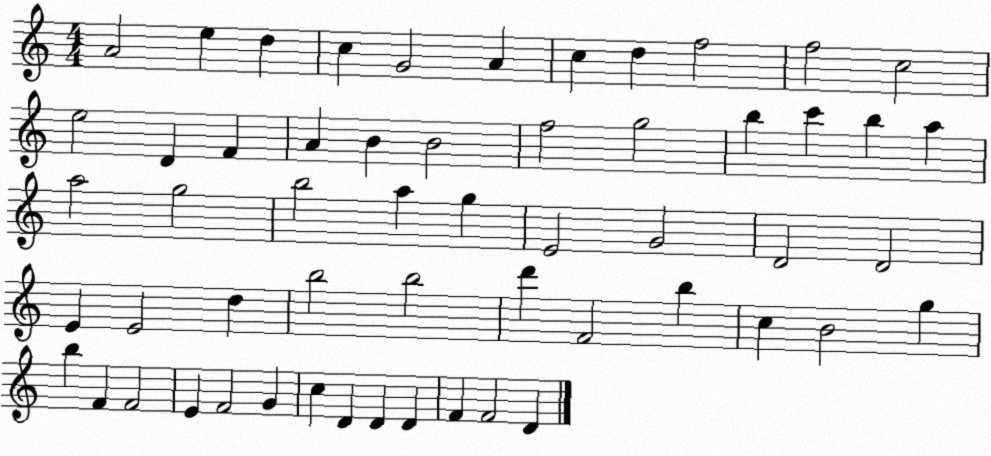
X:1
T:
M:4/4
L:1/8
K:C
A4 e2 d2 | c2 G4 A2 | c2 d2 f4 | f4 c4 |
e4 D2 F2 | A2 B2 B4 | f4 g4 | b2 c'2 b2 a2 |
a4 g4 | b4 a2 g2 | E4 G4 | D4 D4 |
E2 E4 d2 | b4 b4 | d'2 F4 b2 | c2 B4 g2 |
b2 F2 F4 | E2 F4 G2 | c2 D2 D2 D2 | F2 F4 D2 |]